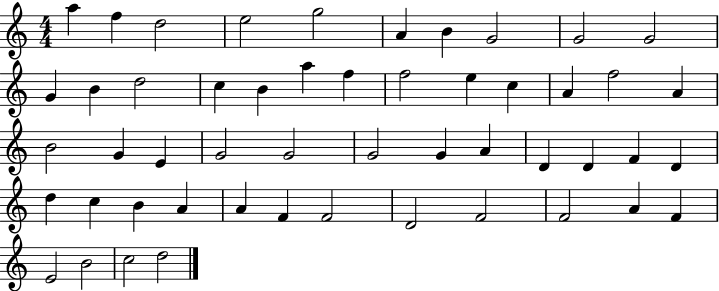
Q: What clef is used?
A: treble